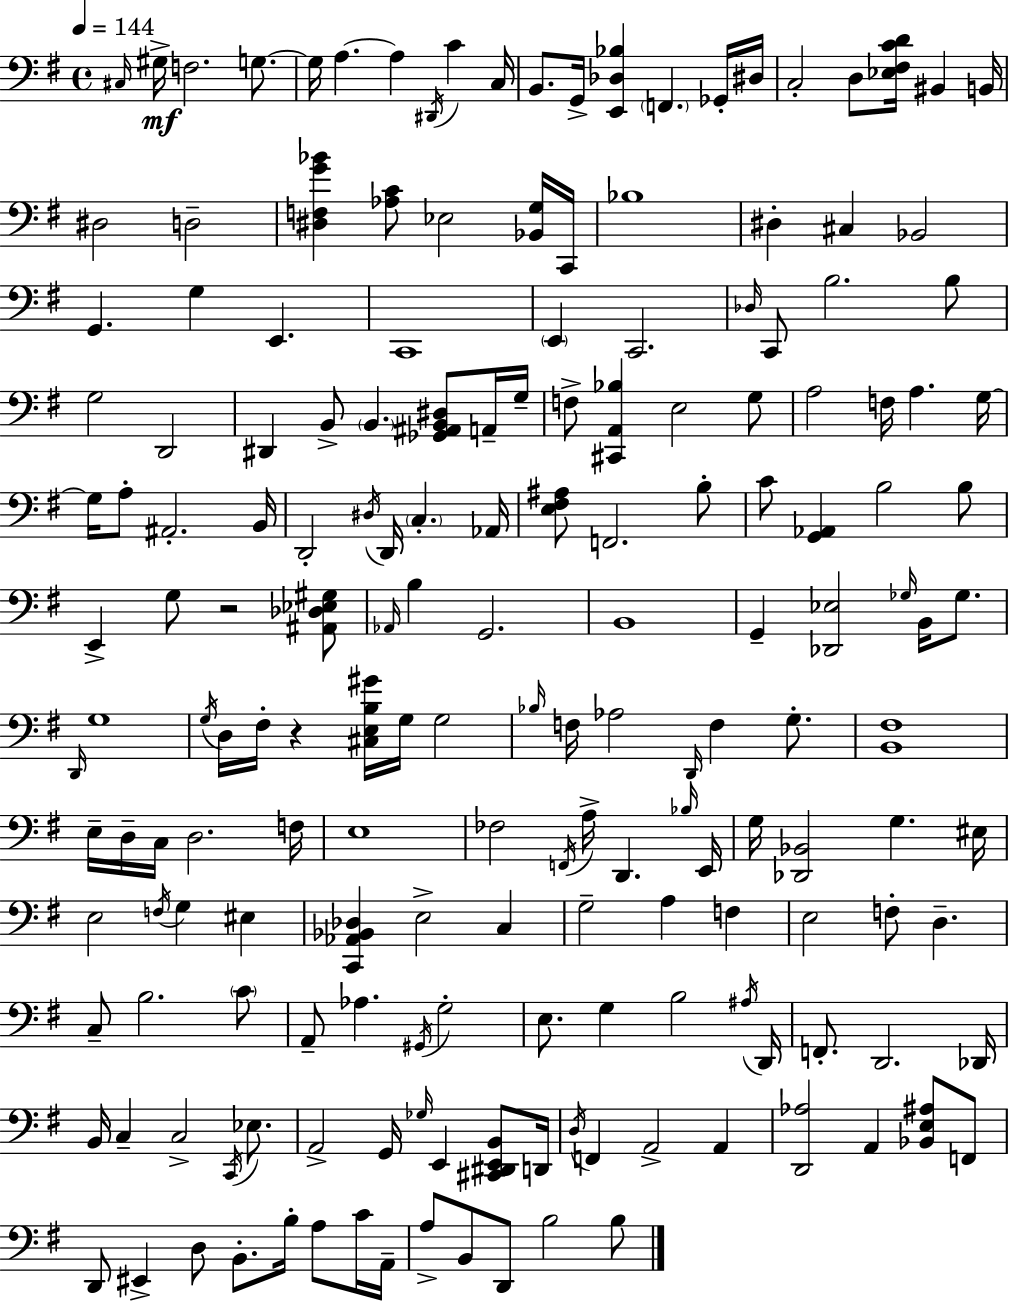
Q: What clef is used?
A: bass